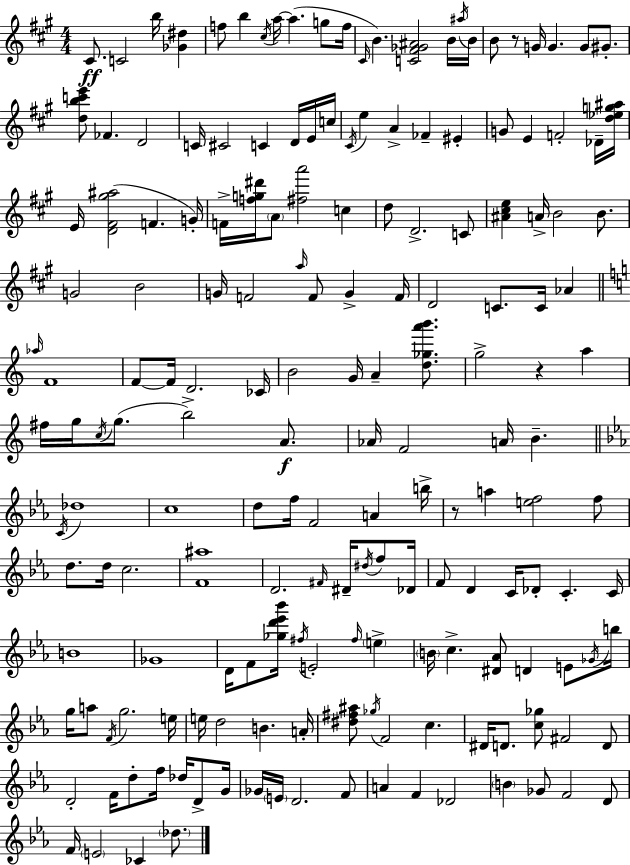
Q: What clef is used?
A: treble